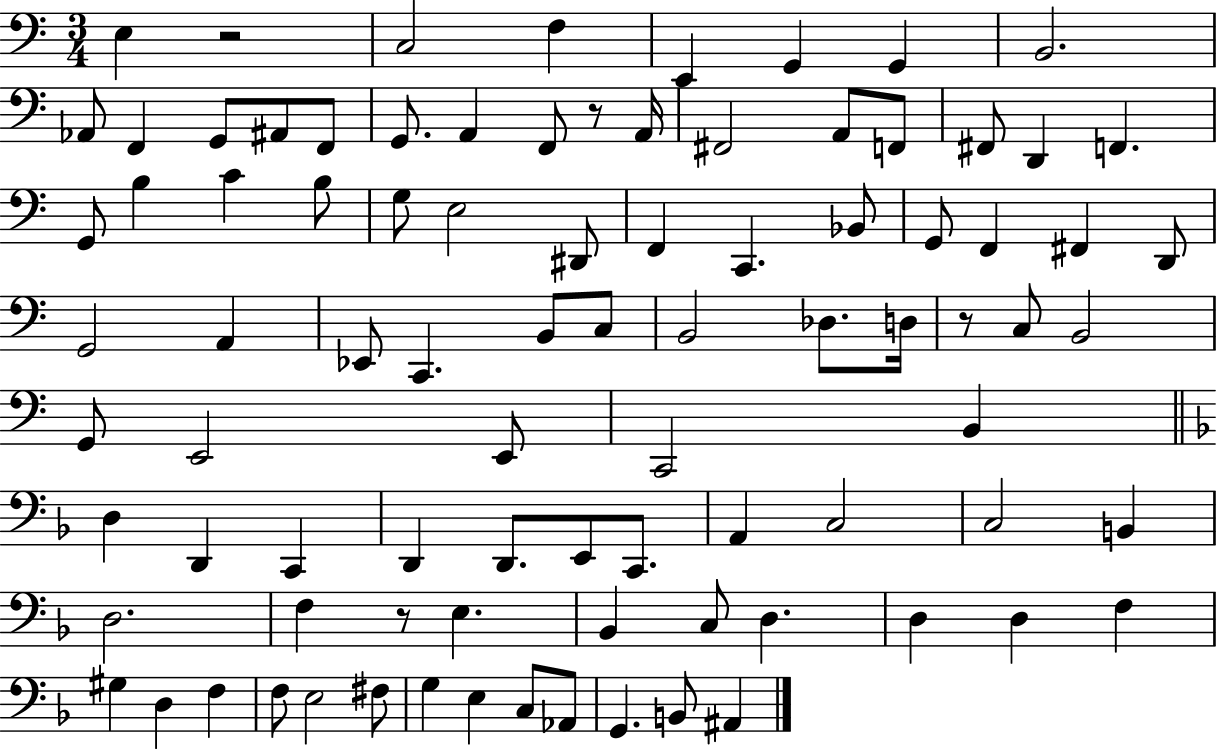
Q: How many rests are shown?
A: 4